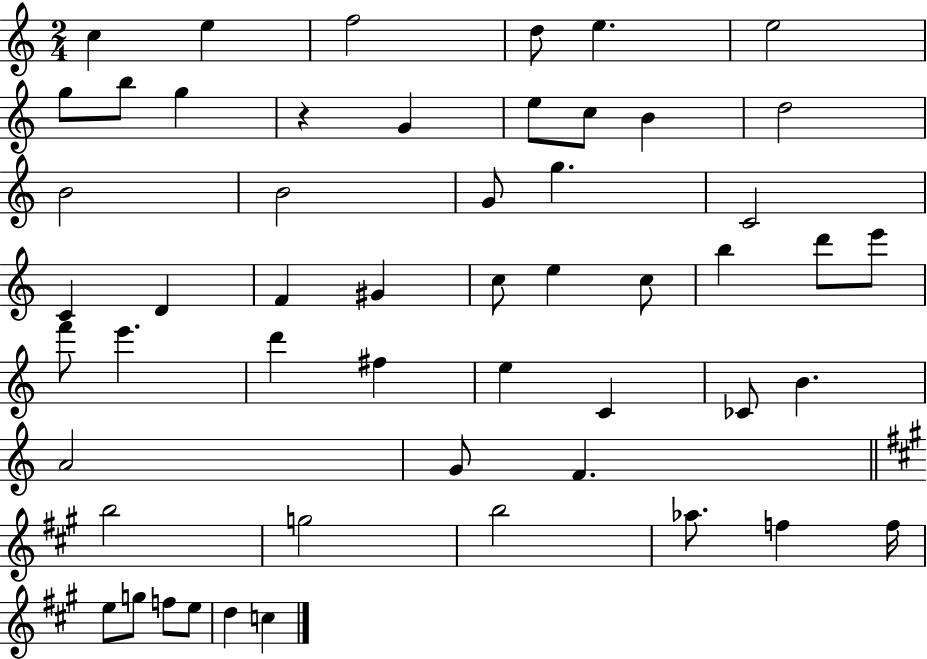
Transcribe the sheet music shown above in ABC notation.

X:1
T:
M:2/4
L:1/8
K:C
c2 e2 | f4 | d e3 | e4 |
g b g2 | z2 G2 | e c B2 | d4 |
B4 | B4 | G g3 | C4 |
C2 D2 | F2 ^G2 | c e2 c | b2 d' e' |
f' e'3 | d'2 ^f2 | e2 C2 | _C B3 |
A4 | G F3 ||
K:A
b4 | =g4 | b4 | _a3/2 =f2 =f/2 |
e =g =f e | d2 =c2 |]